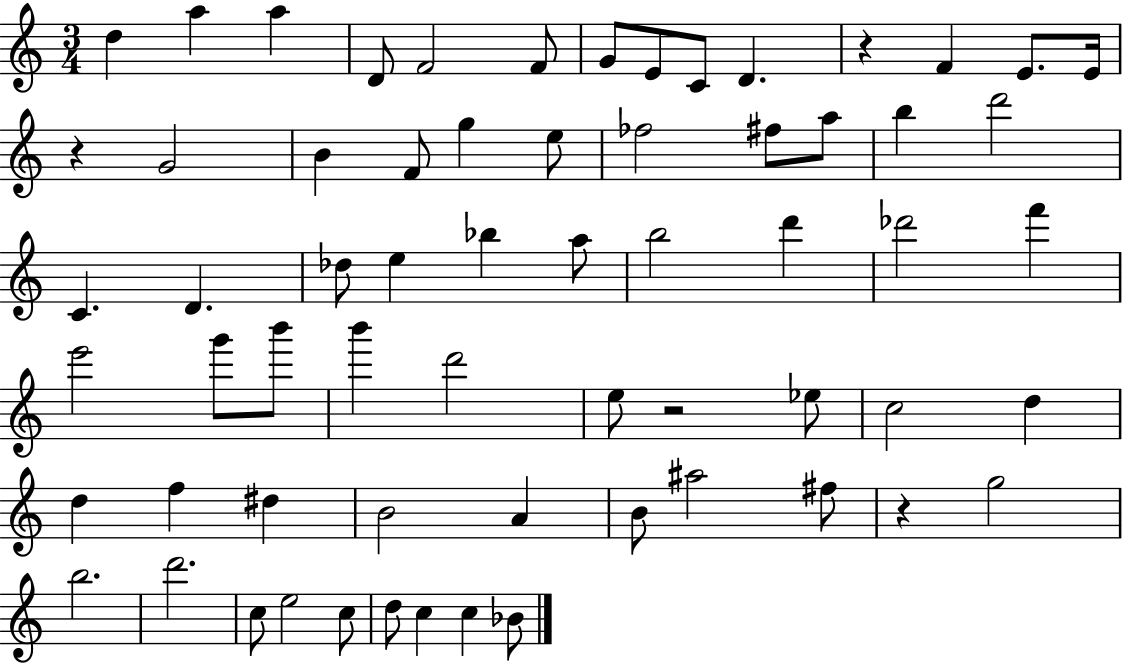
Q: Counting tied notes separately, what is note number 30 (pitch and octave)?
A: B5